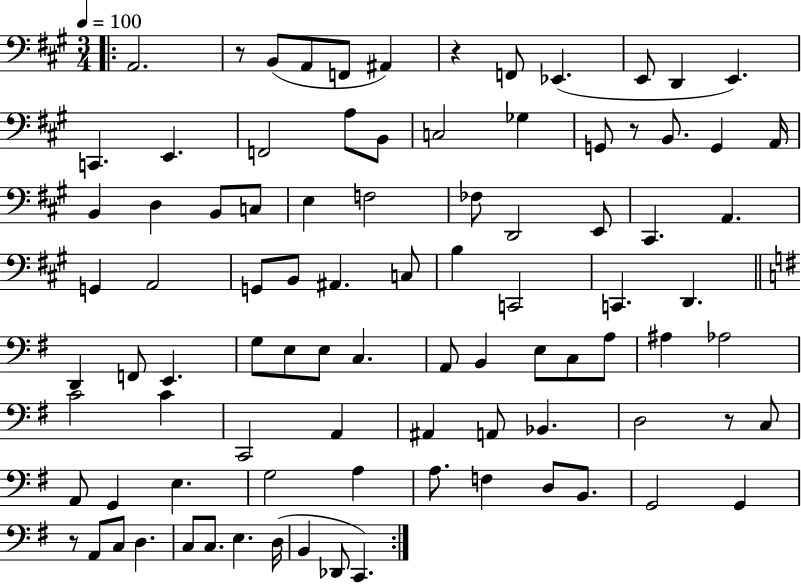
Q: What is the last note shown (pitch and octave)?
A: C2